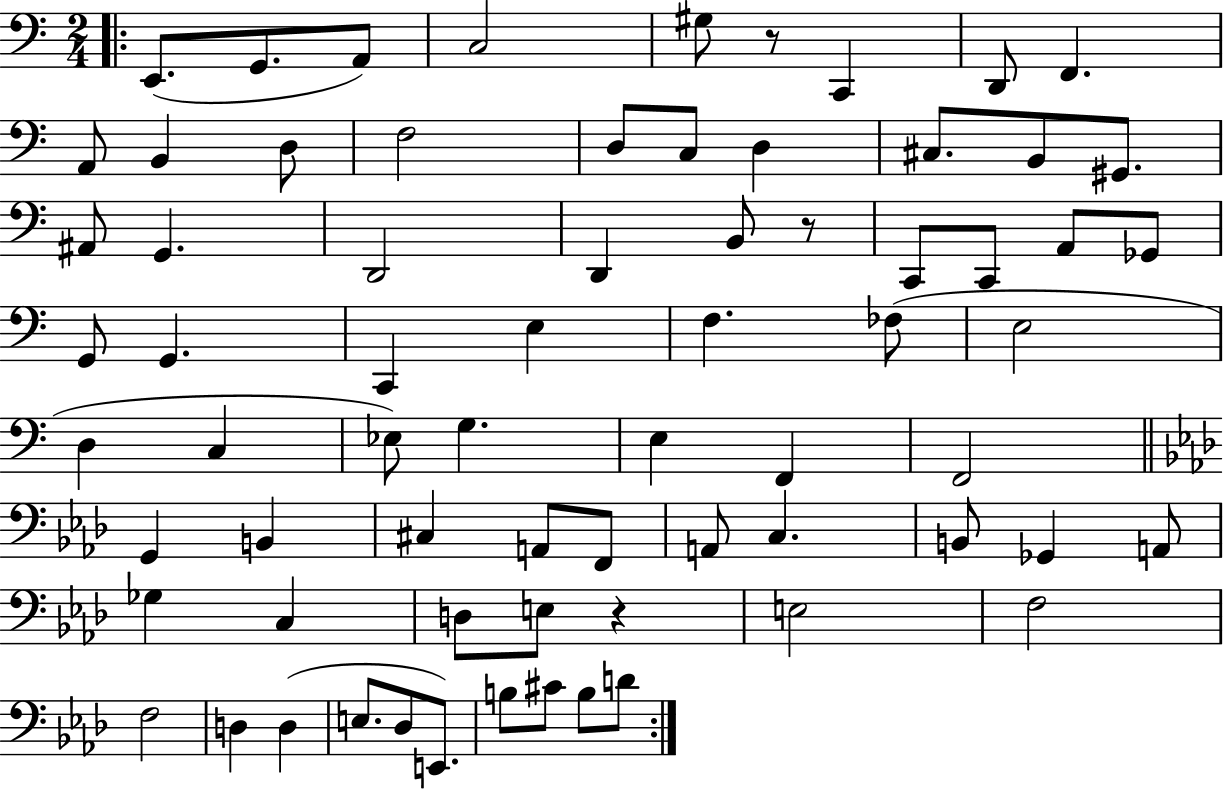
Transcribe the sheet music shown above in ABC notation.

X:1
T:
M:2/4
L:1/8
K:C clef=bass
|: (E,,3/2 G,,3/2 A,,) | C,4 | ^G, z C,,2 | D,, F,,3 |
A,, B,,2 D, | F,4 | D, C, D,2 | ^C,3/2 B,, ^G,,3/2 |
^A,, G,,3 | D,,4 | D,,2 B,, z | C,, C,, A,, _G,, |
G,, G,,3 | C,,2 E,2 | F,3 (_F, | E,4 |
D,2 C,2 | _E,) G,3 | E,2 F,,2 | F,,4 ||
K:Ab clef=bass
G,,2 =B,,2 | ^C,2 =A,, F,, | =A,, C,3 | =B,, _G,,2 =A,, |
_G,2 C,2 | =D, =E, z2 | =E,4 | F,4 |
F,4 | =D,2 (=D,2 | =E,3/2 D, =E,,3/2) | =B, ^C =B, =D :|